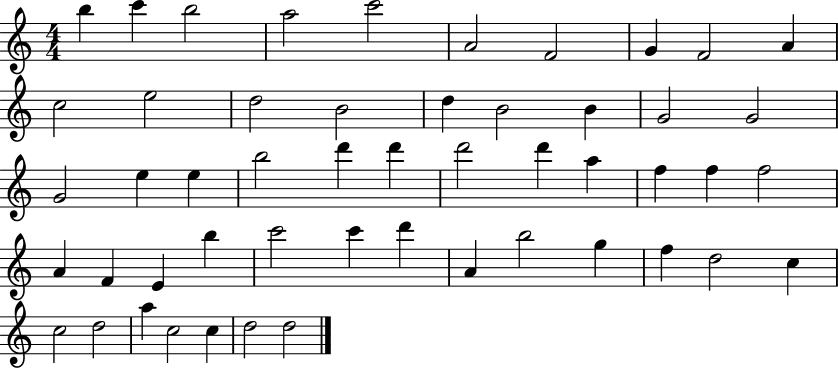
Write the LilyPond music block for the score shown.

{
  \clef treble
  \numericTimeSignature
  \time 4/4
  \key c \major
  b''4 c'''4 b''2 | a''2 c'''2 | a'2 f'2 | g'4 f'2 a'4 | \break c''2 e''2 | d''2 b'2 | d''4 b'2 b'4 | g'2 g'2 | \break g'2 e''4 e''4 | b''2 d'''4 d'''4 | d'''2 d'''4 a''4 | f''4 f''4 f''2 | \break a'4 f'4 e'4 b''4 | c'''2 c'''4 d'''4 | a'4 b''2 g''4 | f''4 d''2 c''4 | \break c''2 d''2 | a''4 c''2 c''4 | d''2 d''2 | \bar "|."
}